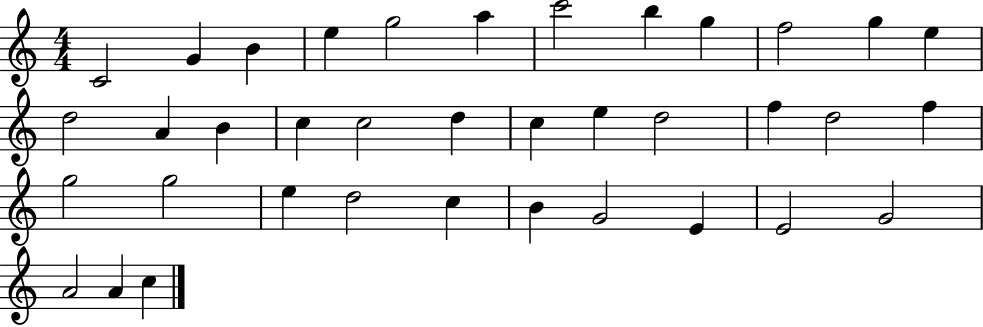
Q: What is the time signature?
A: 4/4